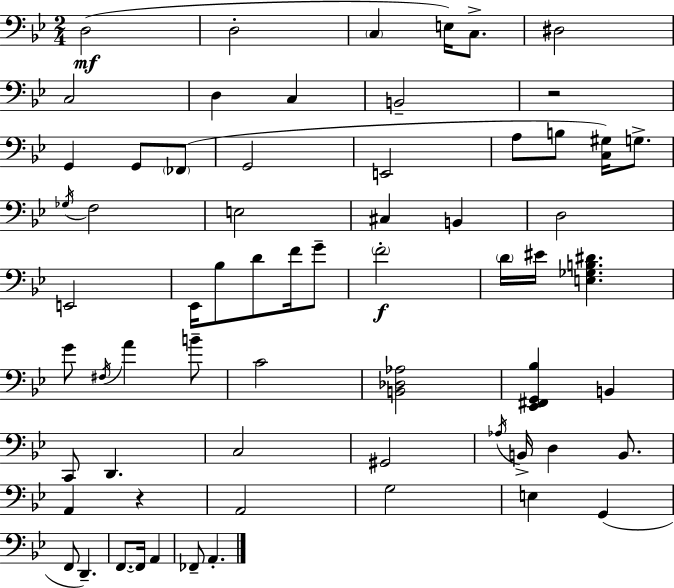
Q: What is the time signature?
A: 2/4